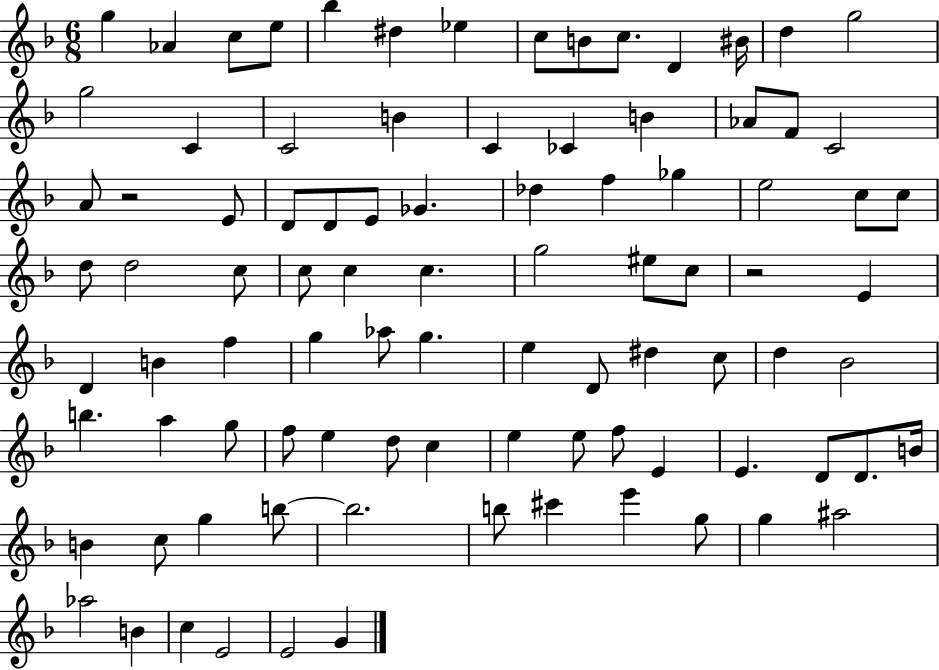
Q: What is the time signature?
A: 6/8